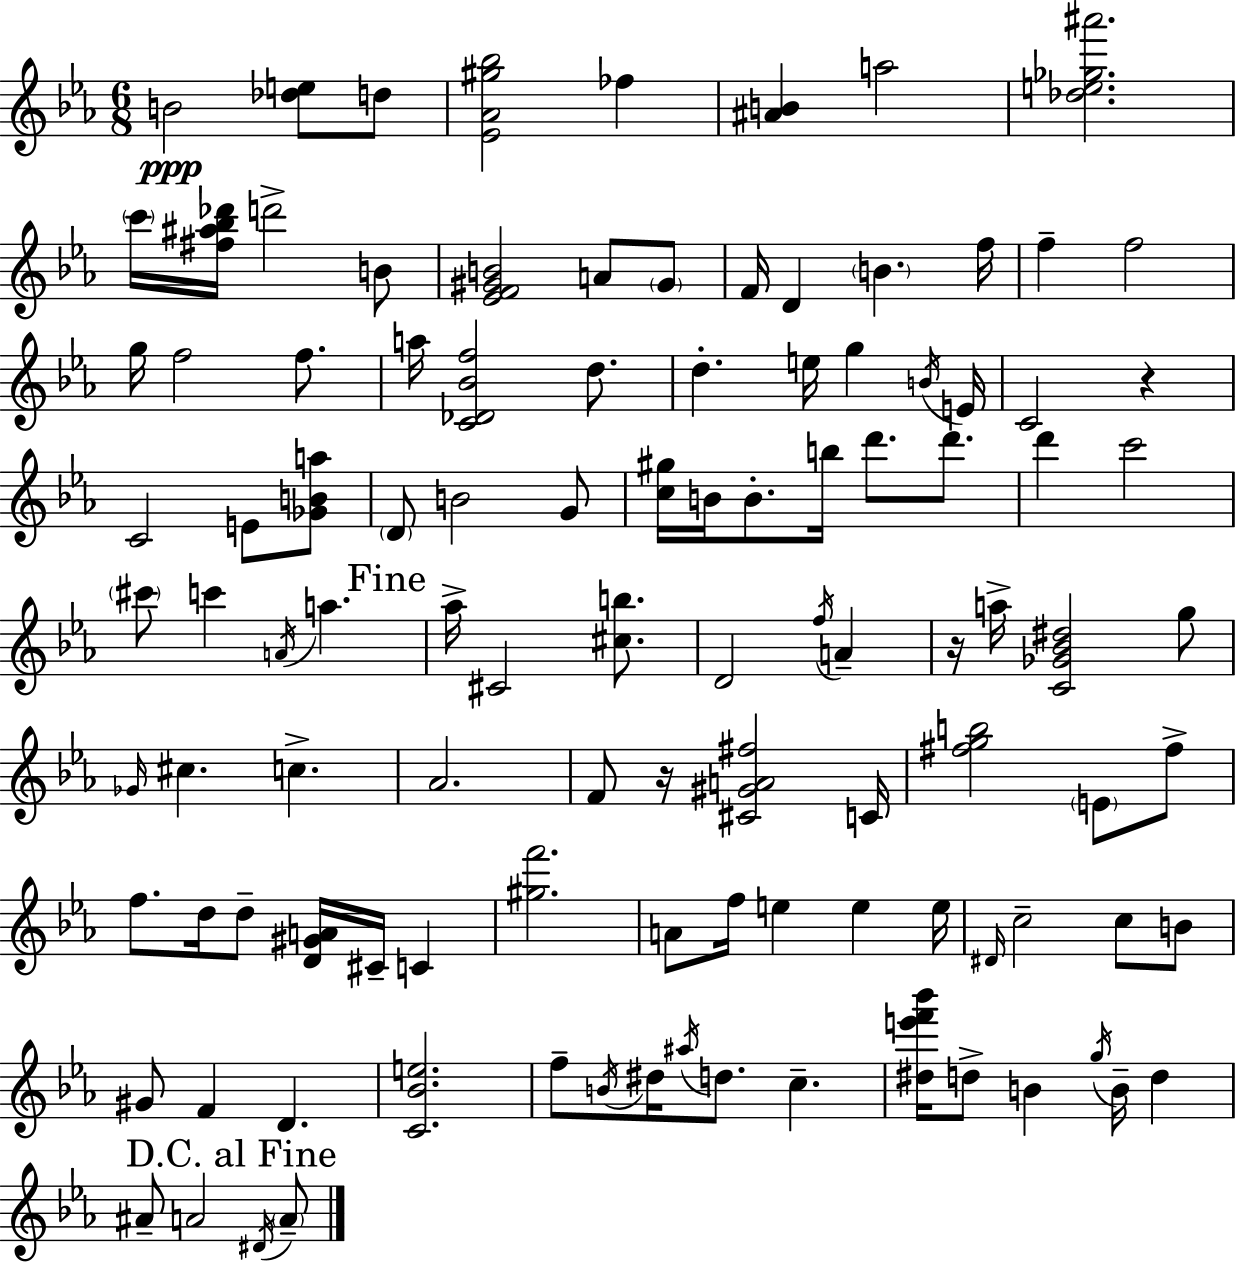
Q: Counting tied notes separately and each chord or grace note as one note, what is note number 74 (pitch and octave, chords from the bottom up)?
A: [D4,G#4,A4]